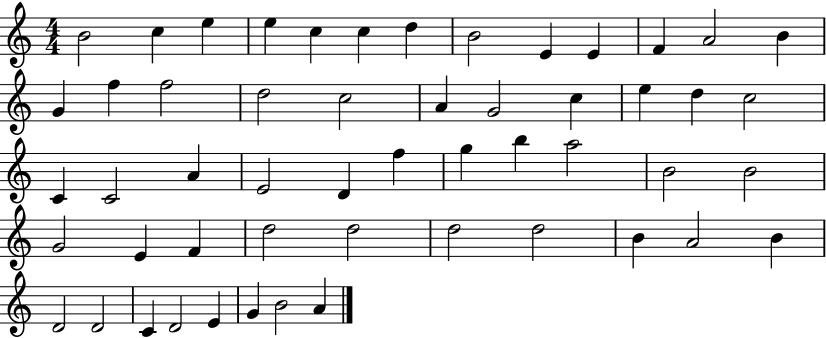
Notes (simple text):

B4/h C5/q E5/q E5/q C5/q C5/q D5/q B4/h E4/q E4/q F4/q A4/h B4/q G4/q F5/q F5/h D5/h C5/h A4/q G4/h C5/q E5/q D5/q C5/h C4/q C4/h A4/q E4/h D4/q F5/q G5/q B5/q A5/h B4/h B4/h G4/h E4/q F4/q D5/h D5/h D5/h D5/h B4/q A4/h B4/q D4/h D4/h C4/q D4/h E4/q G4/q B4/h A4/q